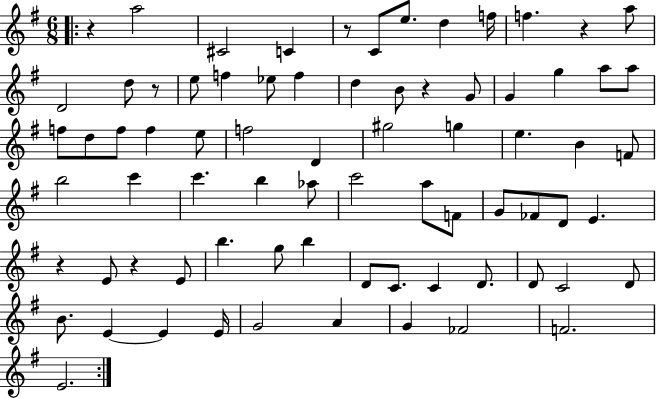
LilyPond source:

{
  \clef treble
  \numericTimeSignature
  \time 6/8
  \key g \major
  \repeat volta 2 { \bar ".|:" r4 a''2 | cis'2 c'4 | r8 c'8 e''8. d''4 f''16 | f''4. r4 a''8 | \break d'2 d''8 r8 | e''8 f''4 ees''8 f''4 | d''4 b'8 r4 g'8 | g'4 g''4 a''8 a''8 | \break f''8 d''8 f''8 f''4 e''8 | f''2 d'4 | gis''2 g''4 | e''4. b'4 f'8 | \break b''2 c'''4 | c'''4. b''4 aes''8 | c'''2 a''8 f'8 | g'8 fes'8 d'8 e'4. | \break r4 e'8 r4 e'8 | b''4. g''8 b''4 | d'8 c'8. c'4 d'8. | d'8 c'2 d'8 | \break b'8. e'4~ e'4 e'16 | g'2 a'4 | g'4 fes'2 | f'2. | \break e'2. | }
}